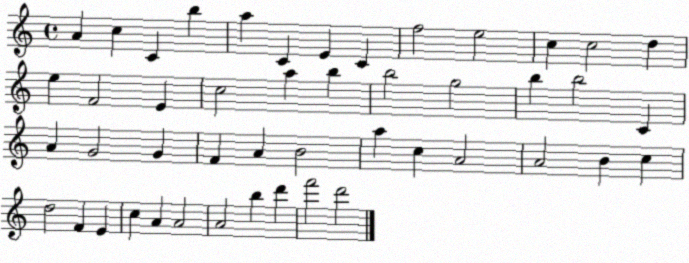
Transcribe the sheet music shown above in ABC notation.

X:1
T:
M:C
L:1/8
K:C
A2 c2 C2 b2 | a2 C2 E2 C2 | f4 e4 | c2 c4 d2 |
e2 F4 E2 | c4 a2 b2 | b4 g4 | b2 b4 C2 |
A2 G4 G2 | F2 A2 B4 | a2 c2 A4 | A4 B2 c2 |
d4 F2 E2 | c2 A2 A4 | A4 b2 d'2 | f'4 d'4 |]